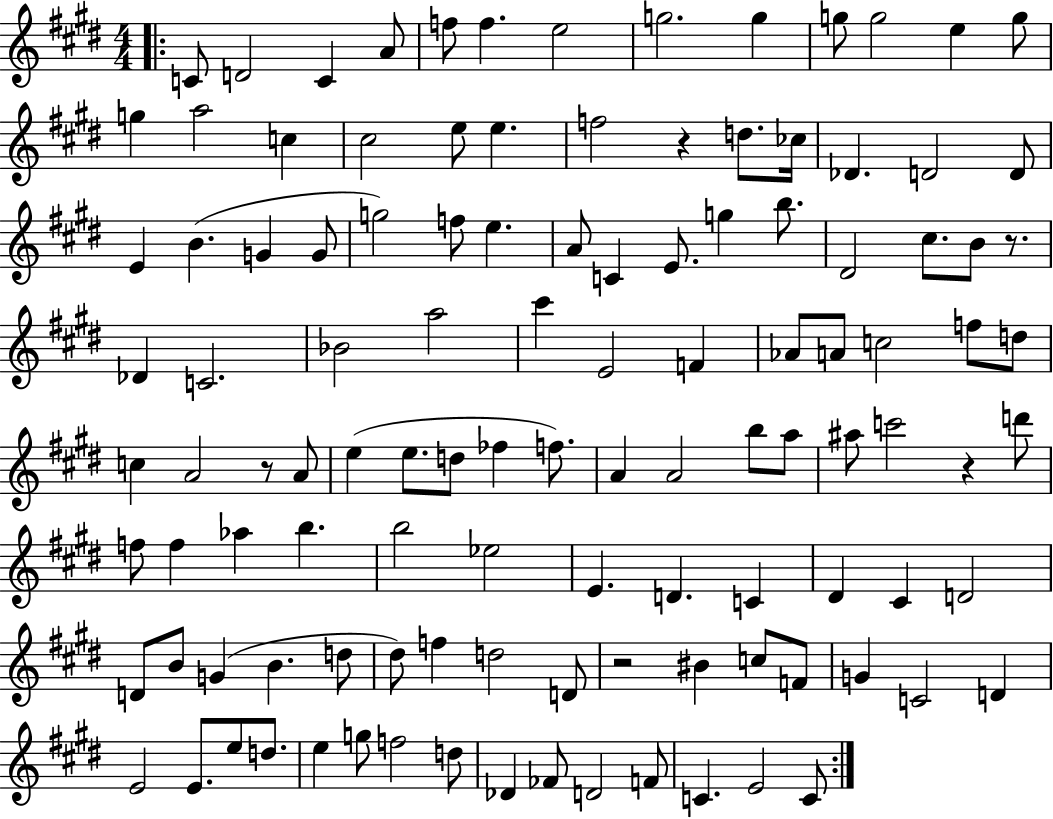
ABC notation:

X:1
T:
M:4/4
L:1/8
K:E
|: =C =D4 =C2 A | =f =f3 e4 | =g6 =g2 | =g =g4 e2 =g |
=g2 a4 =c2 | c4 e e3 | =f4 z2 =d3/2 _c/2 | _D3 =D4 =D |
E2 (B3 =G2 =G | =g4) =f e3 | A =C2 E3/2 =g2 b3/2 | D4 c3/2 B z3/2 |
_D2 =C6 | _B4 a4 | c'2 E4 =F2 | _A =A =c4 =f =d |
=c2 A4 z A | (e2 e3/2 =d _f2 =f3/2) | A2 A4 b a | ^a =c'4 z2 =d' |
=f =f2 _a2 b3 | b4 _e4 | E3 =D3 =C2 | D2 C2 =D4 |
=D B (=G2 B3 =d | d) =f2 =d4 =D | z4 ^B2 =c =F | =G2 =C4 =D2 |
E4 E3/2 e =d3/2 | e2 =g =f4 =d | _D2 _F =D4 =F | =C3 E4 =C :|